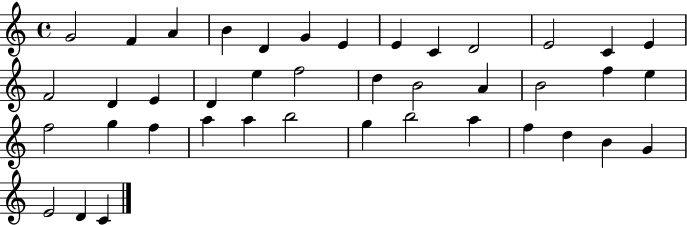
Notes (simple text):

G4/h F4/q A4/q B4/q D4/q G4/q E4/q E4/q C4/q D4/h E4/h C4/q E4/q F4/h D4/q E4/q D4/q E5/q F5/h D5/q B4/h A4/q B4/h F5/q E5/q F5/h G5/q F5/q A5/q A5/q B5/h G5/q B5/h A5/q F5/q D5/q B4/q G4/q E4/h D4/q C4/q